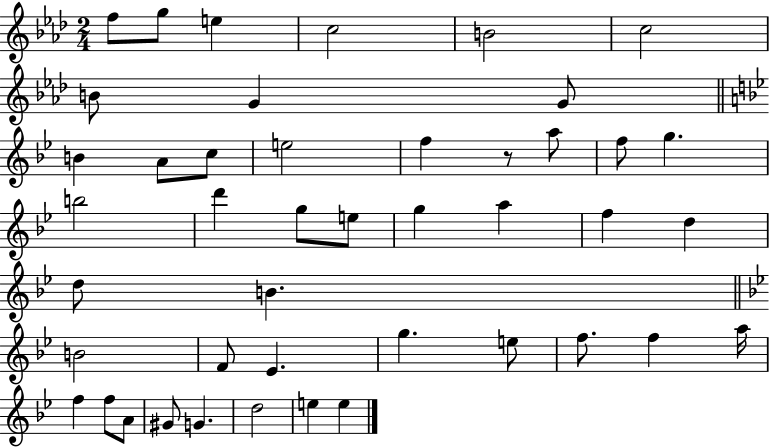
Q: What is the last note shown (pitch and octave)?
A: E5